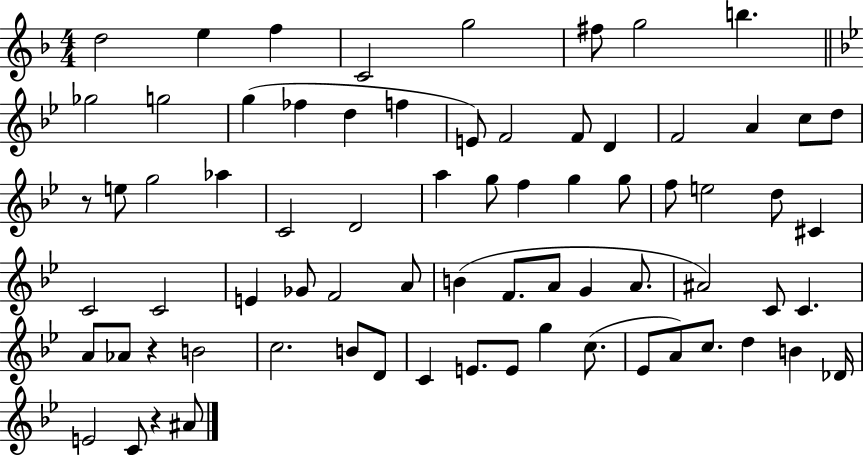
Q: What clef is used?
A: treble